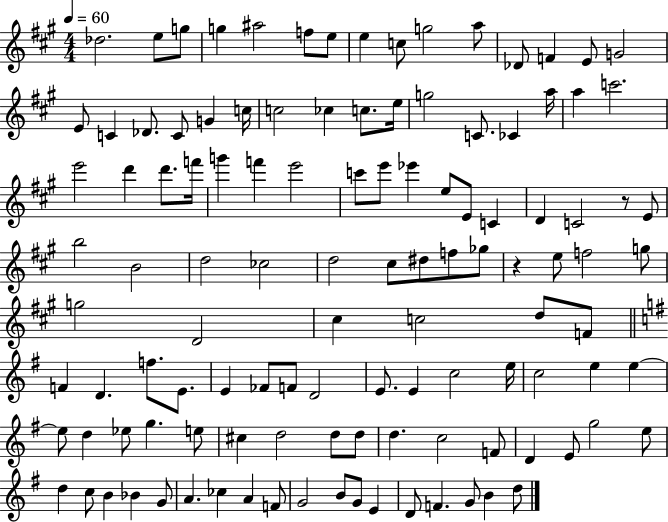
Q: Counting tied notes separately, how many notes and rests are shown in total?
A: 116